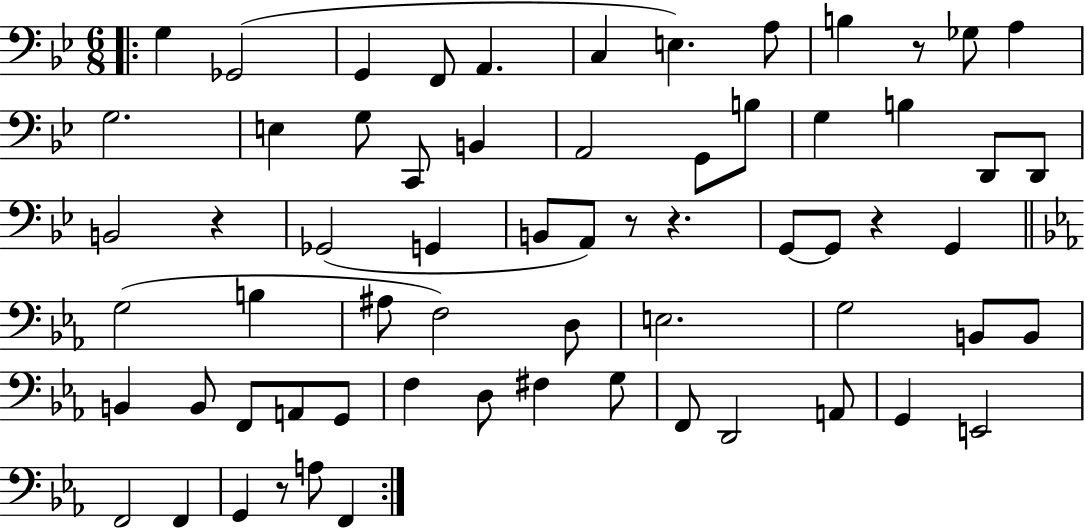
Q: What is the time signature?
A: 6/8